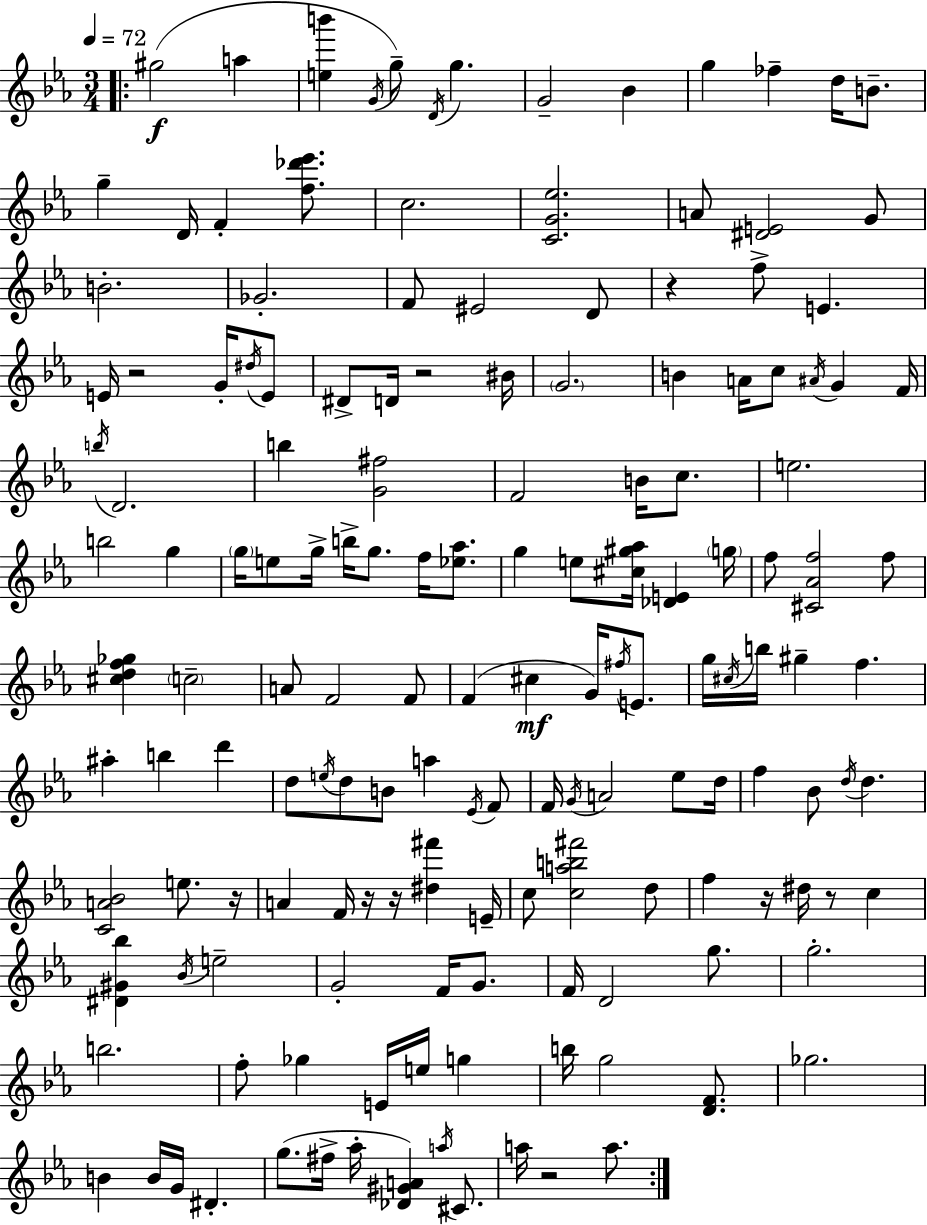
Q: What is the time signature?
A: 3/4